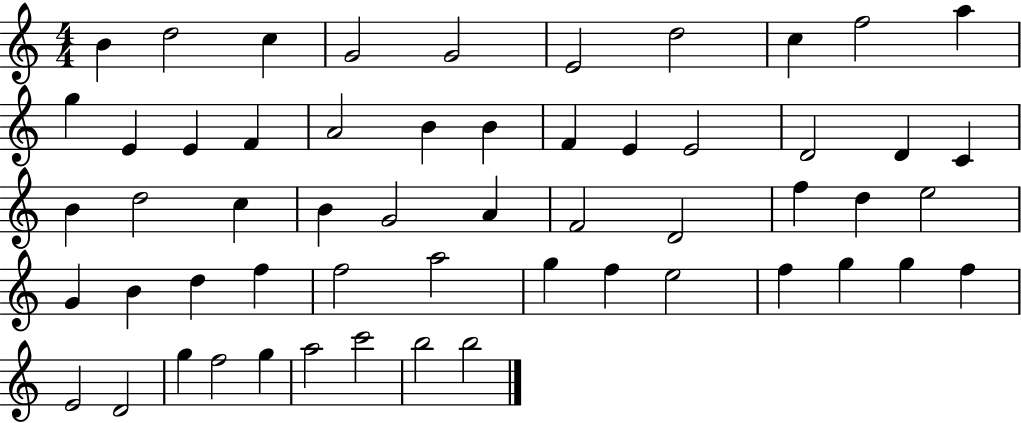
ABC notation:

X:1
T:
M:4/4
L:1/8
K:C
B2 d4 c2 | G4 G4 | E4 d4 | c2 f4 a2 |
g2 E2 E2 F2 | A4 B2 B2 | F2 E2 E4 | D4 D2 C2 |
B2 d4 c2 | B2 G4 A2 | F4 D4 | f2 d2 e4 |
G2 B2 d2 f2 | f4 a4 | g2 f2 e4 | f2 g2 g2 f2 |
E4 D4 | g2 f4 g2 | a4 c'4 | b4 b4 |]